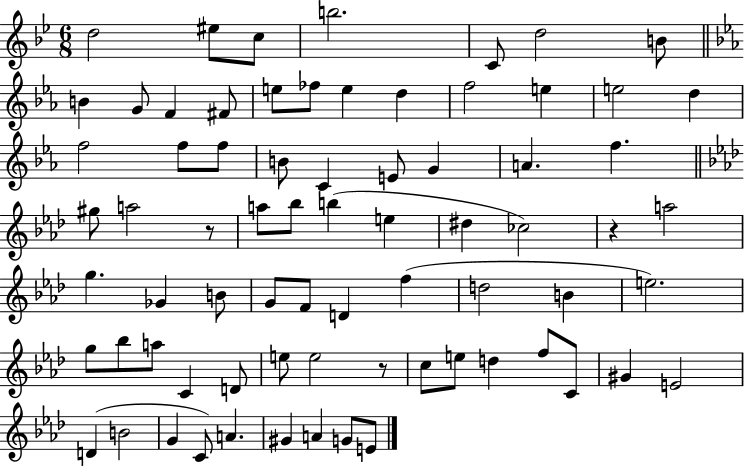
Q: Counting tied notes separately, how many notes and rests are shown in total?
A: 73